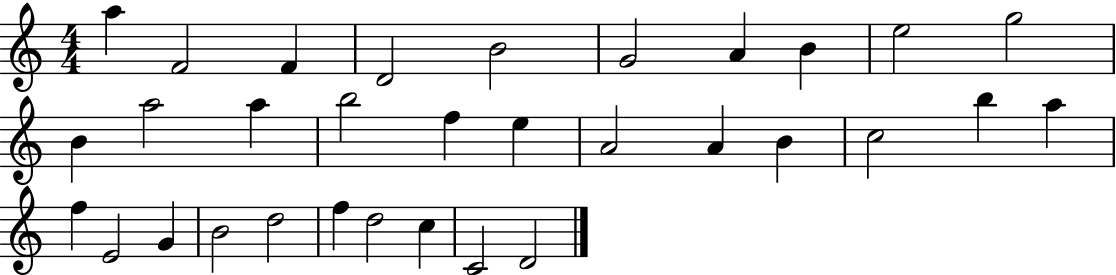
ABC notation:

X:1
T:
M:4/4
L:1/8
K:C
a2 F4 F2 | D4 B4 | G4 A2 B2 | e4 g4 |
B2 a4 a2 | b4 f2 e2 | A4 A2 B2 | c4 b2 a2 |
f2 E4 G2 | B4 d4 | f2 d4 c2 | C4 D4 |]